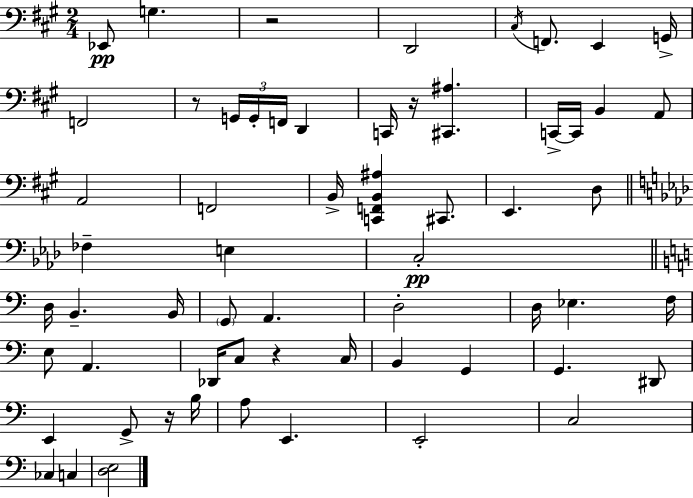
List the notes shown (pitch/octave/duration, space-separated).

Eb2/e G3/q. R/h D2/h {C#3/s} F2/e. E2/q G2/s F2/h R/e 3(G2/s G2/s F2/s) D2/q C2/s R/s [C#2,A#3]/q. C2/s C2/s B2/q A2/e A2/h F2/h B2/s [C2,F2,B2,A#3]/q C#2/e. E2/q. D3/e Fb3/q E3/q C3/h D3/s B2/q. B2/s G2/e A2/q. D3/h D3/s Eb3/q. F3/s E3/e A2/q. Db2/s C3/e R/q C3/s B2/q G2/q G2/q. D#2/e E2/q G2/e R/s B3/s A3/e E2/q. E2/h C3/h Cb3/q C3/q [D3,E3]/h